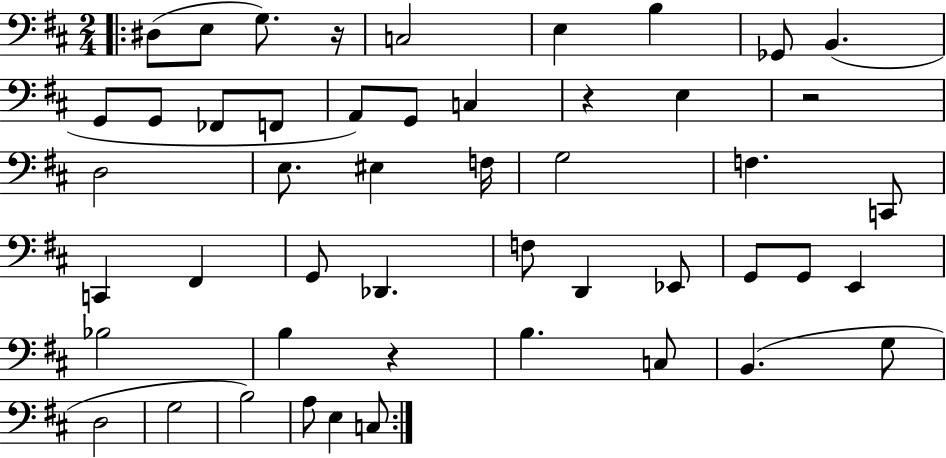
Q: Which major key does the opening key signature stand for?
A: D major